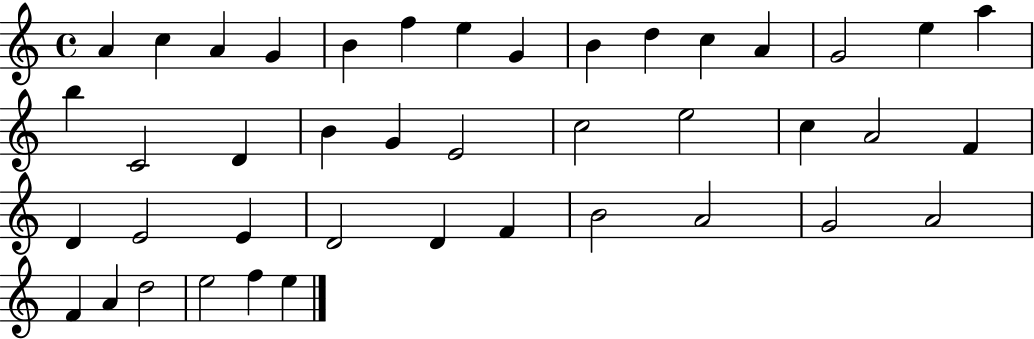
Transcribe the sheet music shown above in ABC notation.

X:1
T:
M:C
L:1/8
K:C
A2 c2 A2 G2 | B2 f2 e2 G2 | B2 d2 c2 A2 | G4 e2 a2 |
b2 C4 D2 | B2 G2 E4 | c4 e4 | c2 A4 F2 |
D2 E4 E2 | D4 D2 F2 | B4 A4 | G4 A4 |
F2 A2 d4 | e4 f2 e2 |]